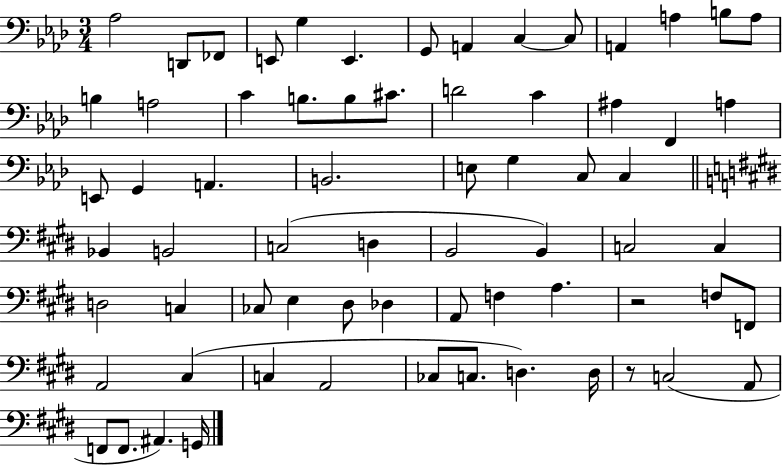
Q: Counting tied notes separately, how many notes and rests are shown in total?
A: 68